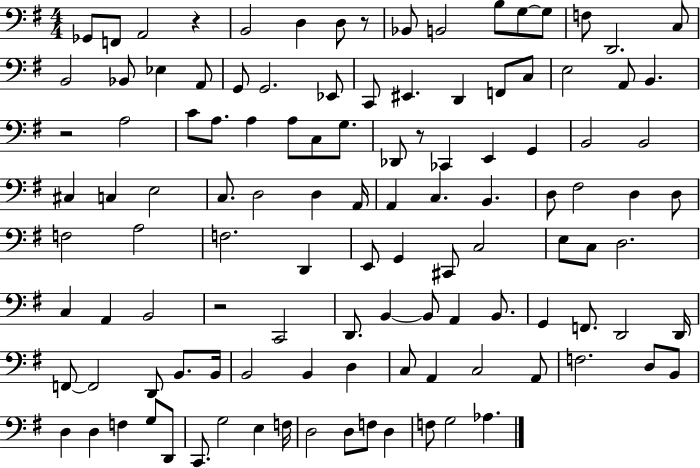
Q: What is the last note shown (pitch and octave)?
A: Ab3